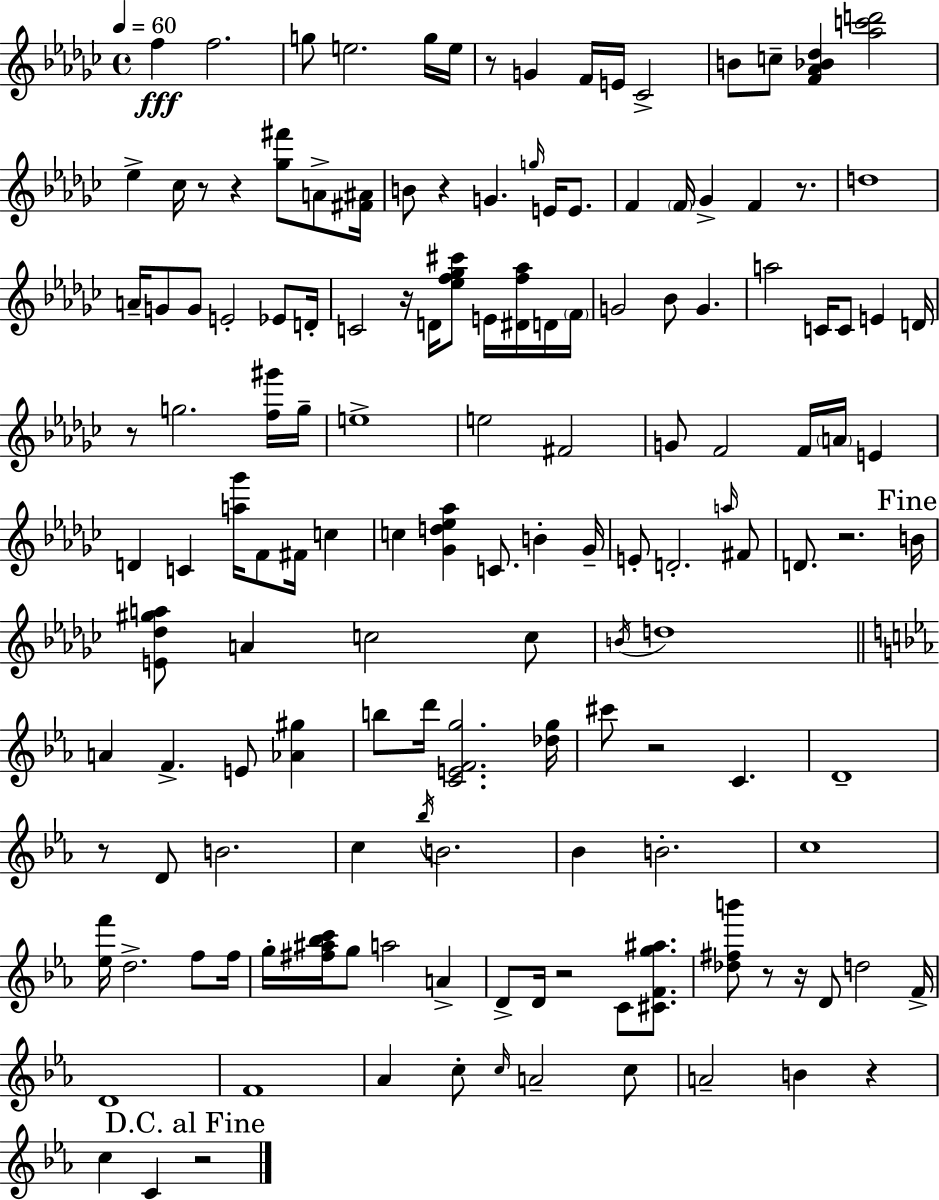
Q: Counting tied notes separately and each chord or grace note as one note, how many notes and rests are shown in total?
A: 146